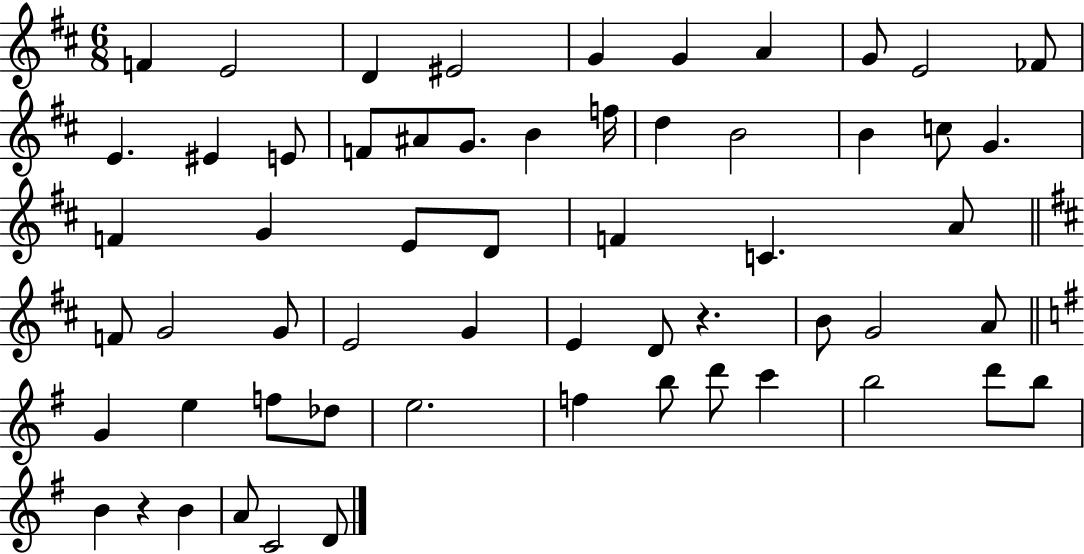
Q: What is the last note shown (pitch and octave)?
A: D4